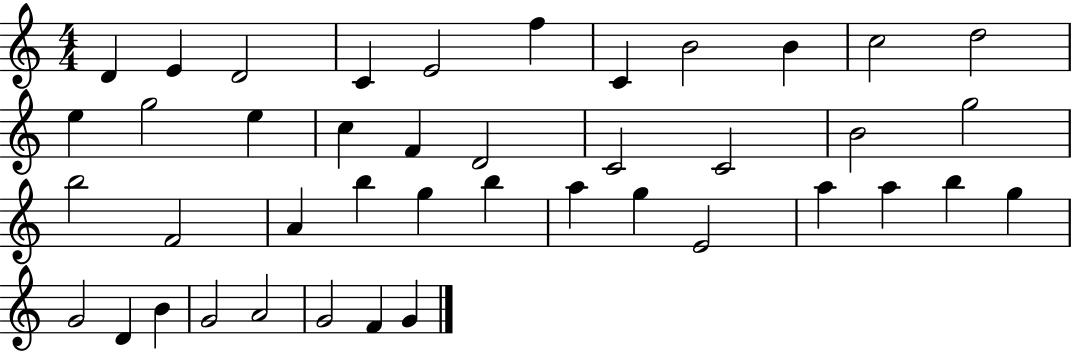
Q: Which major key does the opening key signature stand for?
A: C major